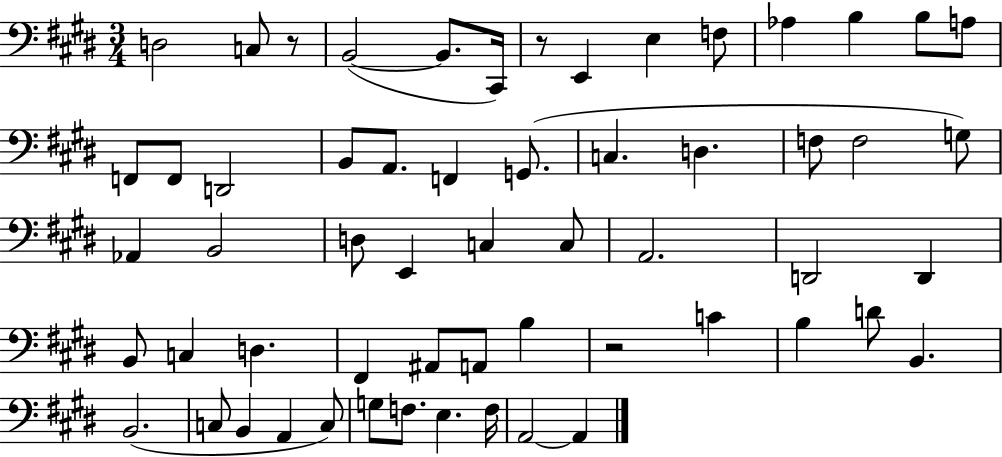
X:1
T:
M:3/4
L:1/8
K:E clef=bass
=D,4 =C, z | (B,,4- B,,3/2 C,,/2) | z E,,2 E,2 =F, | _A,2 B,2 B, =A, |
=F,, =F,, =D,,4 | B,, A,,3/2 =F,,2 (=G,,3/2 | =C,3 =D,3 | =F, =F,4 =G,) |
_A,,2 B,,4 | =D, E,,2 =C,2 =C, | A,,6 | =D,,4 =D,,2 |
B,, =C,2 =D,3 | F,,2 ^A,, =A,, B,2 | z4 =C2 | B,2 =D B,,3 |
(B,,6 | =C, B,,2 A,,2 =C,) | =G, =F,3/2 E,3 =F,/2 | A,,4- A,,2 |]